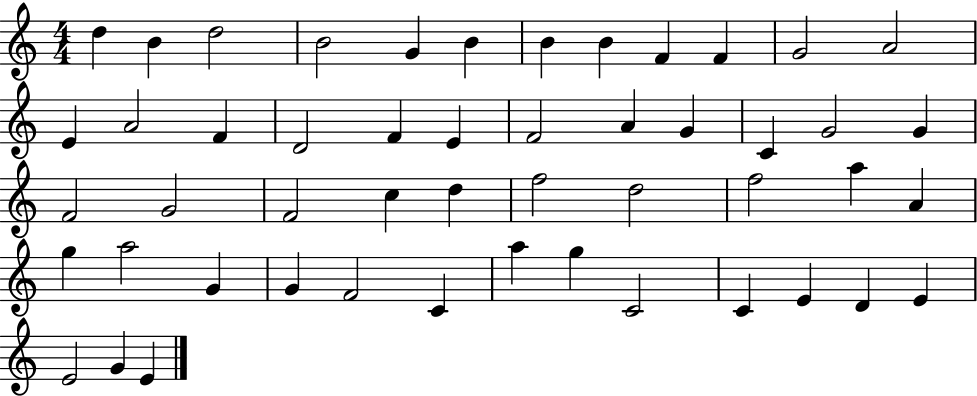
D5/q B4/q D5/h B4/h G4/q B4/q B4/q B4/q F4/q F4/q G4/h A4/h E4/q A4/h F4/q D4/h F4/q E4/q F4/h A4/q G4/q C4/q G4/h G4/q F4/h G4/h F4/h C5/q D5/q F5/h D5/h F5/h A5/q A4/q G5/q A5/h G4/q G4/q F4/h C4/q A5/q G5/q C4/h C4/q E4/q D4/q E4/q E4/h G4/q E4/q